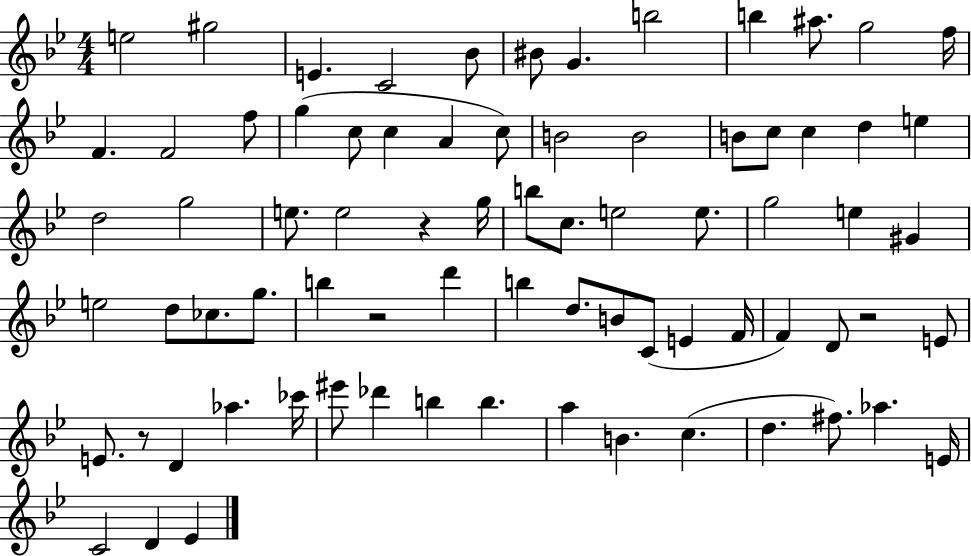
X:1
T:
M:4/4
L:1/8
K:Bb
=e4 ^g4 | =E3 C4 B | ^B G3 =b4 | =b2 ^a3/2 g4 f/2 |
F3 F4 f | (g2 c c2 A2 c) | =B4 =B4 | =B c c2 d2 =e2 |
d4 g4 | =e3/2 =e4 z2 g/2 | =b c3/2 =e4 =e3/2 | g4 =e2 ^G2 |
=e4 d _c3/2 g3/2 | =b2 z4 d'2 | =b2 d3/2 =B (C =E2 F/2 | F2) D z4 =E |
=E3/2 z D2 _a3 _c'/2 | ^e' _d'2 =b2 =b3 | a2 =B3 (c3 | d3 ^f3/2) _a3 =E/2 |
C4 D2 E2 |]